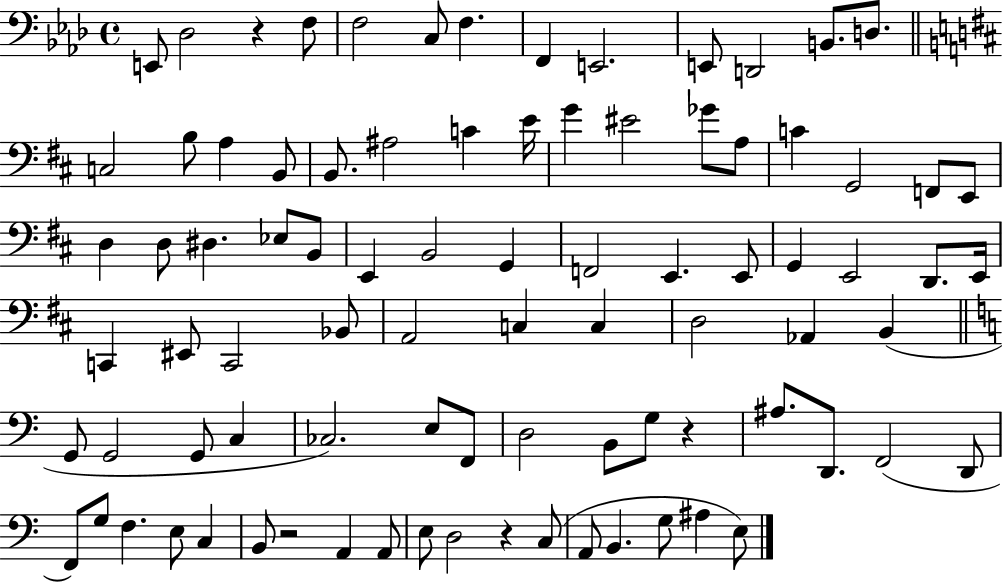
{
  \clef bass
  \time 4/4
  \defaultTimeSignature
  \key aes \major
  e,8 des2 r4 f8 | f2 c8 f4. | f,4 e,2. | e,8 d,2 b,8. d8. | \break \bar "||" \break \key d \major c2 b8 a4 b,8 | b,8. ais2 c'4 e'16 | g'4 eis'2 ges'8 a8 | c'4 g,2 f,8 e,8 | \break d4 d8 dis4. ees8 b,8 | e,4 b,2 g,4 | f,2 e,4. e,8 | g,4 e,2 d,8. e,16 | \break c,4 eis,8 c,2 bes,8 | a,2 c4 c4 | d2 aes,4 b,4( | \bar "||" \break \key c \major g,8 g,2 g,8 c4 | ces2.) e8 f,8 | d2 b,8 g8 r4 | ais8. d,8. f,2( d,8 | \break f,8) g8 f4. e8 c4 | b,8 r2 a,4 a,8 | e8 d2 r4 c8( | a,8 b,4. g8 ais4 e8) | \break \bar "|."
}